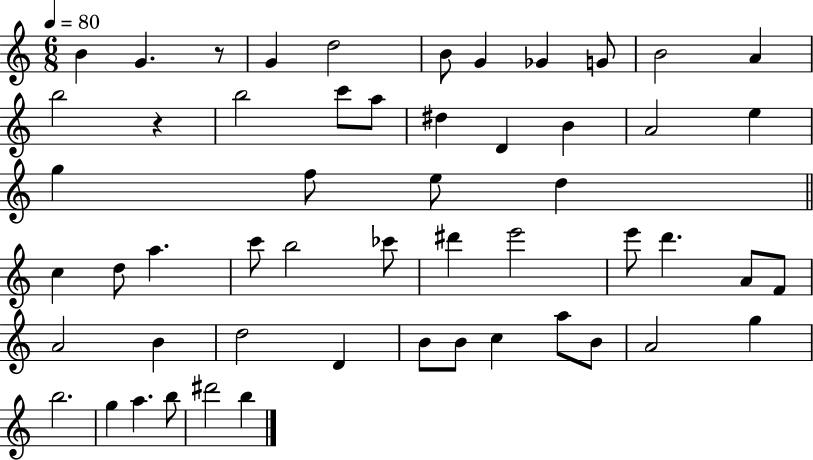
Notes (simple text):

B4/q G4/q. R/e G4/q D5/h B4/e G4/q Gb4/q G4/e B4/h A4/q B5/h R/q B5/h C6/e A5/e D#5/q D4/q B4/q A4/h E5/q G5/q F5/e E5/e D5/q C5/q D5/e A5/q. C6/e B5/h Cb6/e D#6/q E6/h E6/e D6/q. A4/e F4/e A4/h B4/q D5/h D4/q B4/e B4/e C5/q A5/e B4/e A4/h G5/q B5/h. G5/q A5/q. B5/e D#6/h B5/q